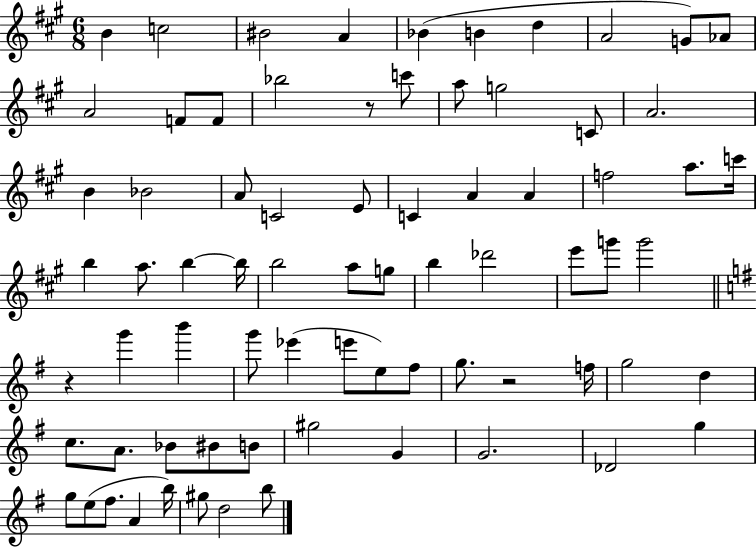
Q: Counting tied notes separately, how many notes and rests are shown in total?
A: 74